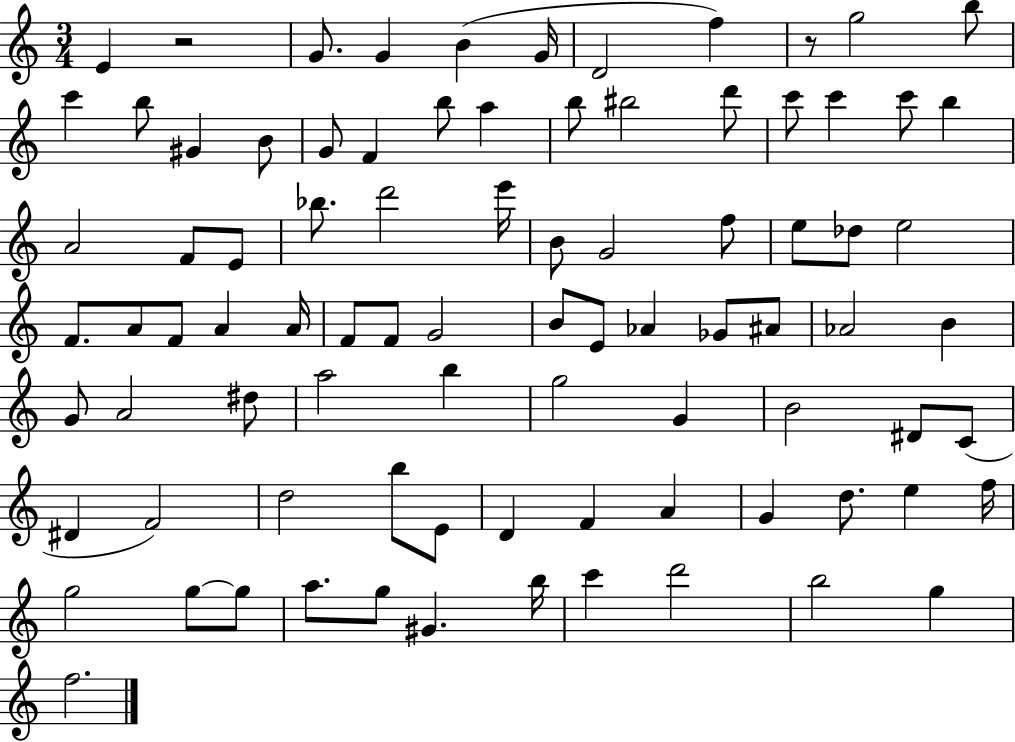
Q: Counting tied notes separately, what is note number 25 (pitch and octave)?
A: A4